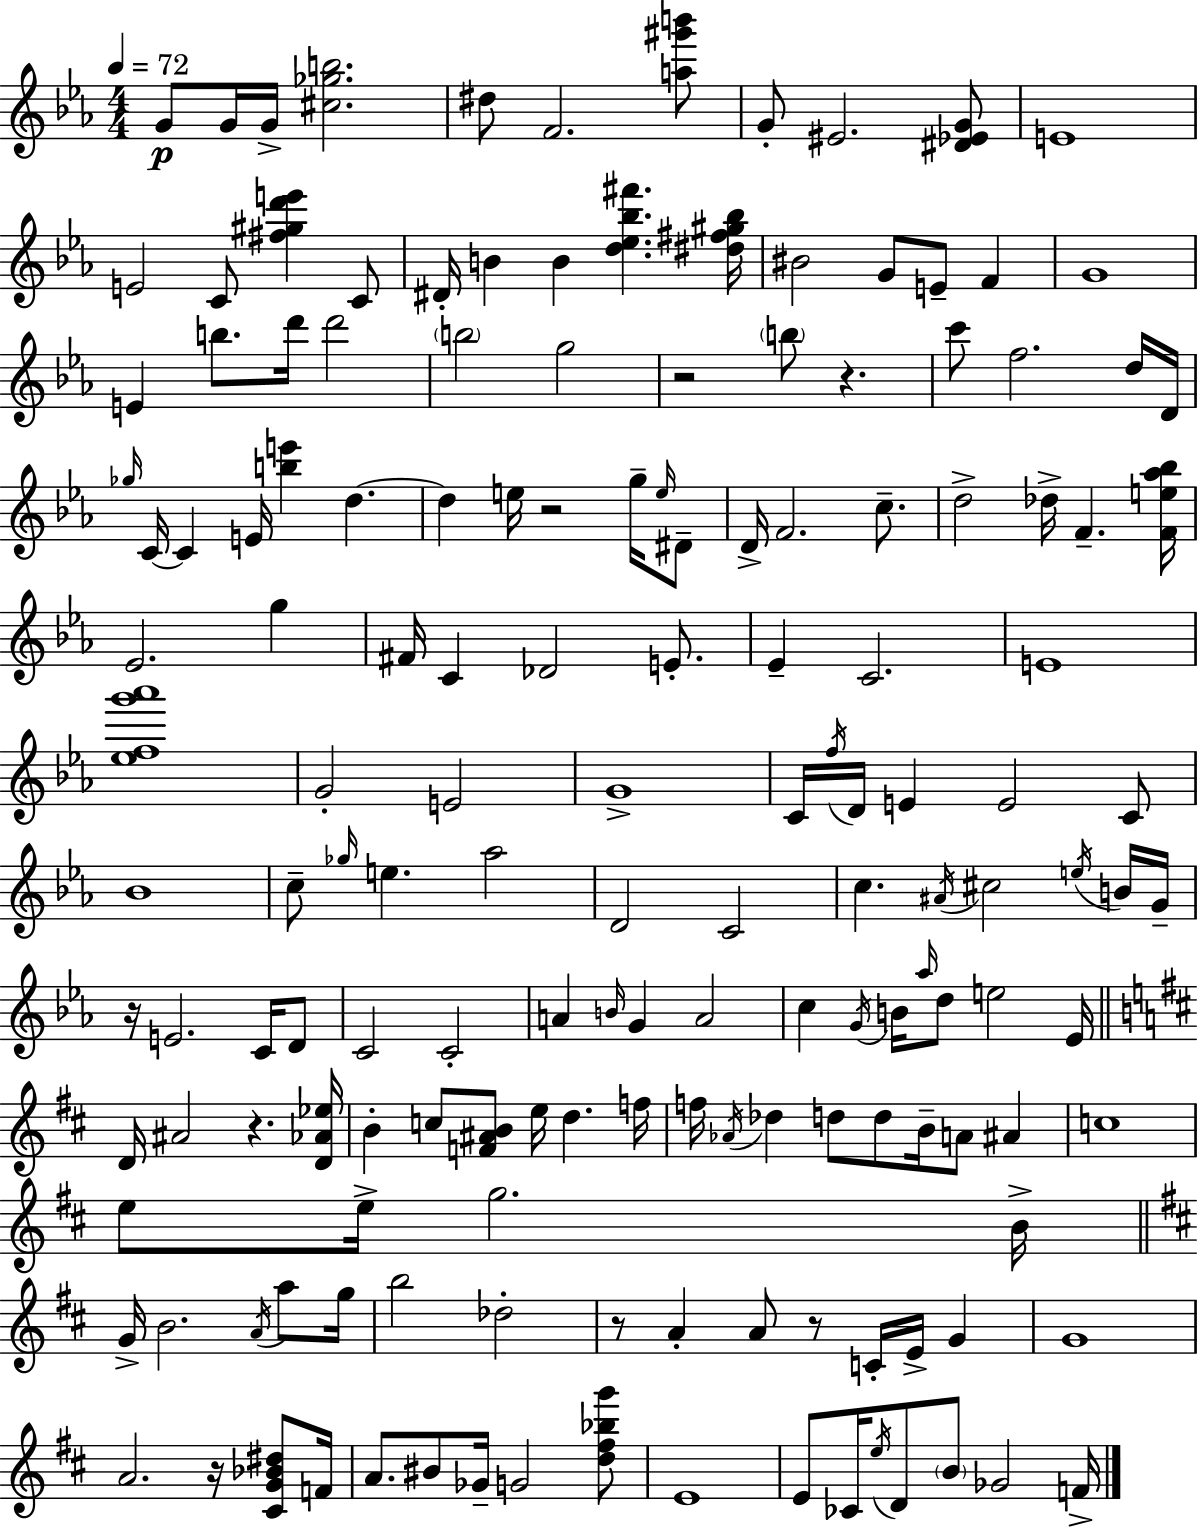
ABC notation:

X:1
T:
M:4/4
L:1/8
Q:1/4=72
K:Eb
!p!G G/2 !accent!G/2 [^c_g=b]6 | ^d F6 [=a^g'=b'] | .G ^E6 [^D_EG] | =E8 |
=E4 C [^f^gd'=e']2 C | .^D/2 =B2 =B2 [=de_b^f']3 [^d^f^g_b]/2 | ^B4 G !tenuto!=E F2 | G8 |
=E2 =b3/2 d'/2 d'4 | =b4 g4 | z4 =b z3 | c' f6 d/2 D/2 |
{_g/2} C/2- C2 =E/2 [=b=e']2 d3- | d2 =e/2 z4 !tenuto!g/2 {=e/2} !tenuto!^D | !accent!D/2 F6 !tenuto!c3/2 | !accent!d4 !accent!_d/2 !tenuto!F3 [F=eab]/2 |
E6 g2 | ^F/2 C2 _D4 .=E3/2 | !tenuto!E2 C6 | =E8 |
[efg'a']8 | .G4 =E4 | !accent!G8 | C/2 {/f/2} D/2 =E2 =E4 C |
B8 | !tenuto!c {_g/2} =e3 a4 | D4 C4 | c3 {/^A/2} ^c4 {/=e/2} =B/2 !tenuto!G/2 |
z/2 =E6 C/2 D | C4 .C4 | =A2 {=B/2} G2 =A4 | c2 {/G/2} =B/2 {a/2} d =e4 _E/2 ||
K:Bm
D/2 ^A4 z3 [D_A_e]/2 | .B2 =c [=F^AB] e/2 d3 =f/2 | =f/2 {/_A/2} _d2 =d =d !tenuto!B/2 =A ^A2 | =c8 |
e !accent!e/2 g6 !accent!B/2 ||
K:Bm
!accent!G/2 B6 {/A/2} a g/2 | b4 ._d4 | z .A2 A z .=C/2 !accent!E/2 G2 | G8 |
A6 z/2 [CG_B^d] =F/2 | A3/2 ^B !tenuto!_G/2 =G4 [df_b=g'] | E8 | E _C/2 {/e/2} D B _G4 !accent!=F/2 |]